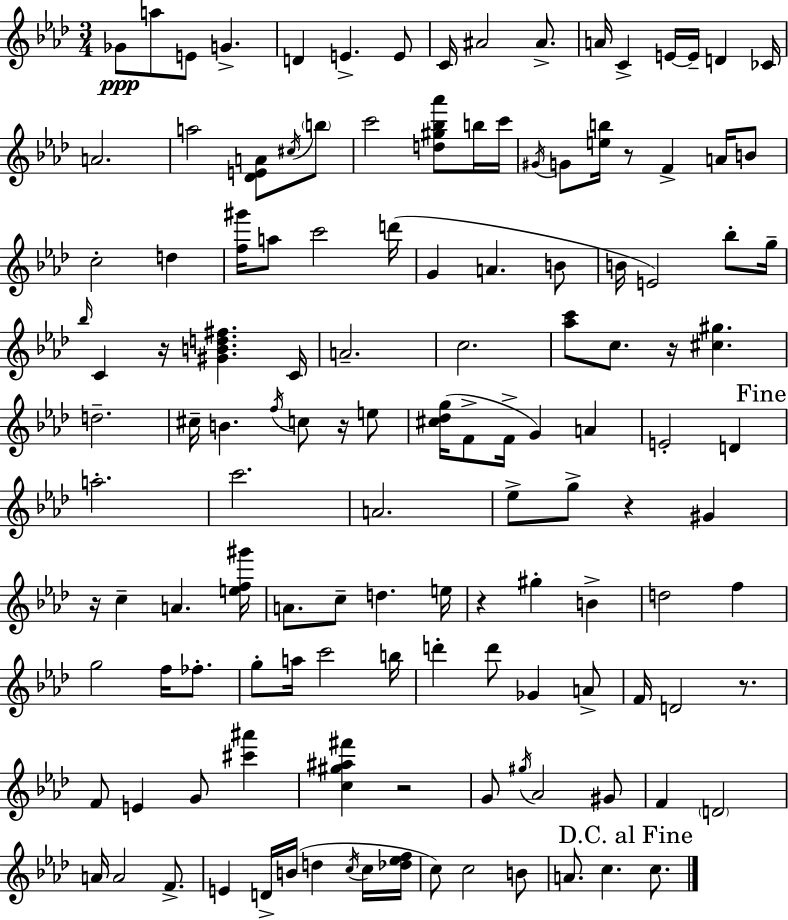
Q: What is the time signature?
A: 3/4